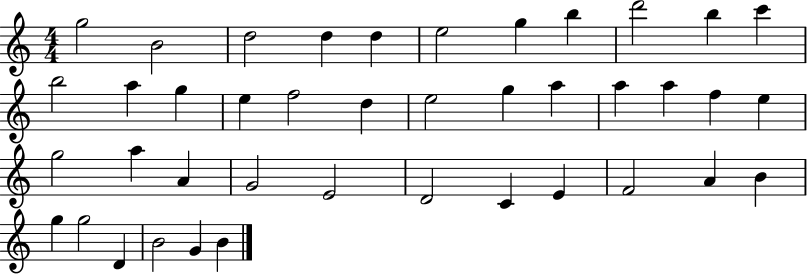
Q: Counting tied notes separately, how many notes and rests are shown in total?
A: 41